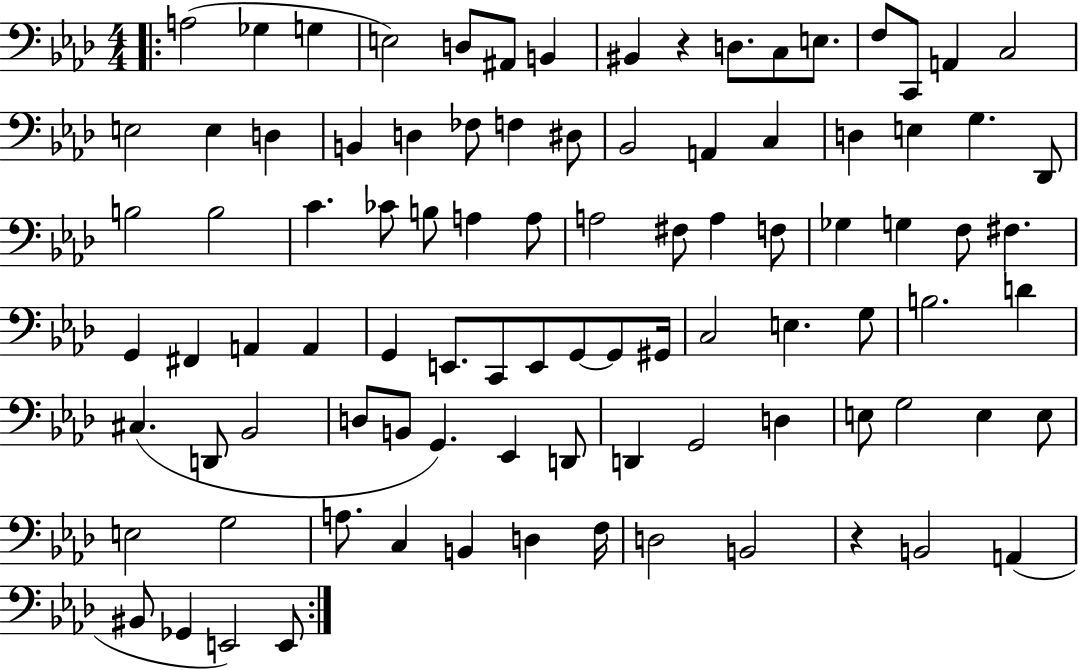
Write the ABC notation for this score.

X:1
T:
M:4/4
L:1/8
K:Ab clef=bass
|: (=A,4 _G,2 =G,2 | =E,4) =D, ^A,, =B,,2 | ^B,,2 z2 =D,3/2 C, =E,3/2 | F, C,, =A,,2 C,4 |
=E,4 =E,2 =D,2 | =B,,2 =D,2 _F, =F,2 ^D, | B,,4 =A,,2 C,2 | =D,2 =E,2 G,3 _D,, |
=B,4 =B,4 | C3 _C =B, =A,2 =A, | =A,4 ^F, =A,2 =F, | _G,2 =G,2 F, ^F,3 |
G,,2 ^F,,2 =A,,2 =A,,2 | G,,2 =E,,3/2 C,, =E,, G,,- G,, ^G,,/2 | C,4 =E,3 G, | =B,6 =D2 |
(^C,3 =D,, B,,4 | =D, =B,, G,,3) E,,2 =D,, | =D,,2 G,,4 =D,2 | =E, G,4 =E,2 =E, |
=E,4 G,4 | =A,3/2 C,2 =B,,2 =D,2 F,/2 | =D,4 =B,,4 | z2 =B,,4 (=A,,2 |
^B,, _G,,2 =E,,4) =E,, :|